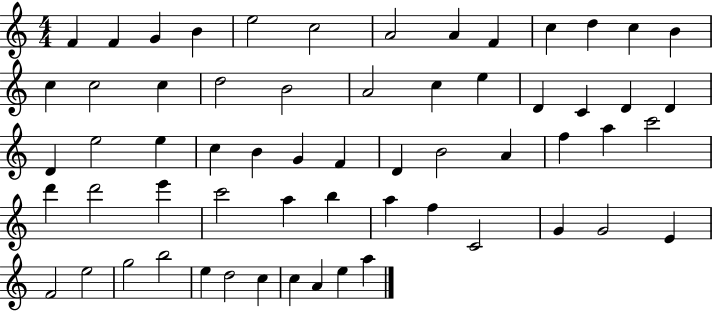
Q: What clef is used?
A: treble